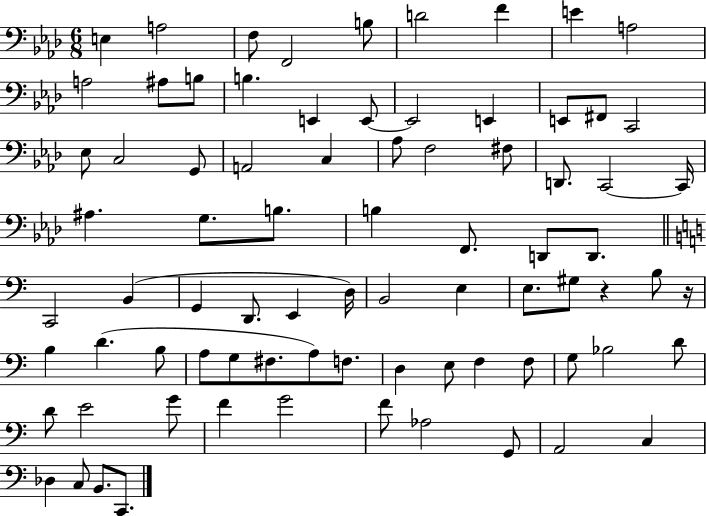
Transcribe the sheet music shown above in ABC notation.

X:1
T:
M:6/8
L:1/8
K:Ab clef=bass
=E,2 =A,4 | F, F,,4 =B, | =D4 F2 | =E2 =A,4 |
=A,4 ^A, =B, | =B,3 =E,,2 =E,,- | =E,,4 =E,,2 | =E,, ^F,, C,,4 |
E, C,4 G,, | =A,,4 C,2 | A, F,4 ^F, | =D,,3/2 C,,4- C,,/2 |
^A,3 G,3/2 =B,3/2 | =B,2 F,,3/2 =D,, =D,,3/2 ||
K:C clef=bass
C,,4 (B,,2 | G,,2 D,,3/2 E,,2 D,/2) | B,,4 E,2 | E,3/2 ^G, z2 B, z/2 |
B,2 (D3 B, | A, G, ^F,3/2 A,) =F,3/2 | D,2 E, F,2 F, | G, _B,4 D |
D E4 G | F2 G4 | F _A,4 G,, | A,,4 C,2 |
_D,2 C, B,,3/2 C,,3/2 |]